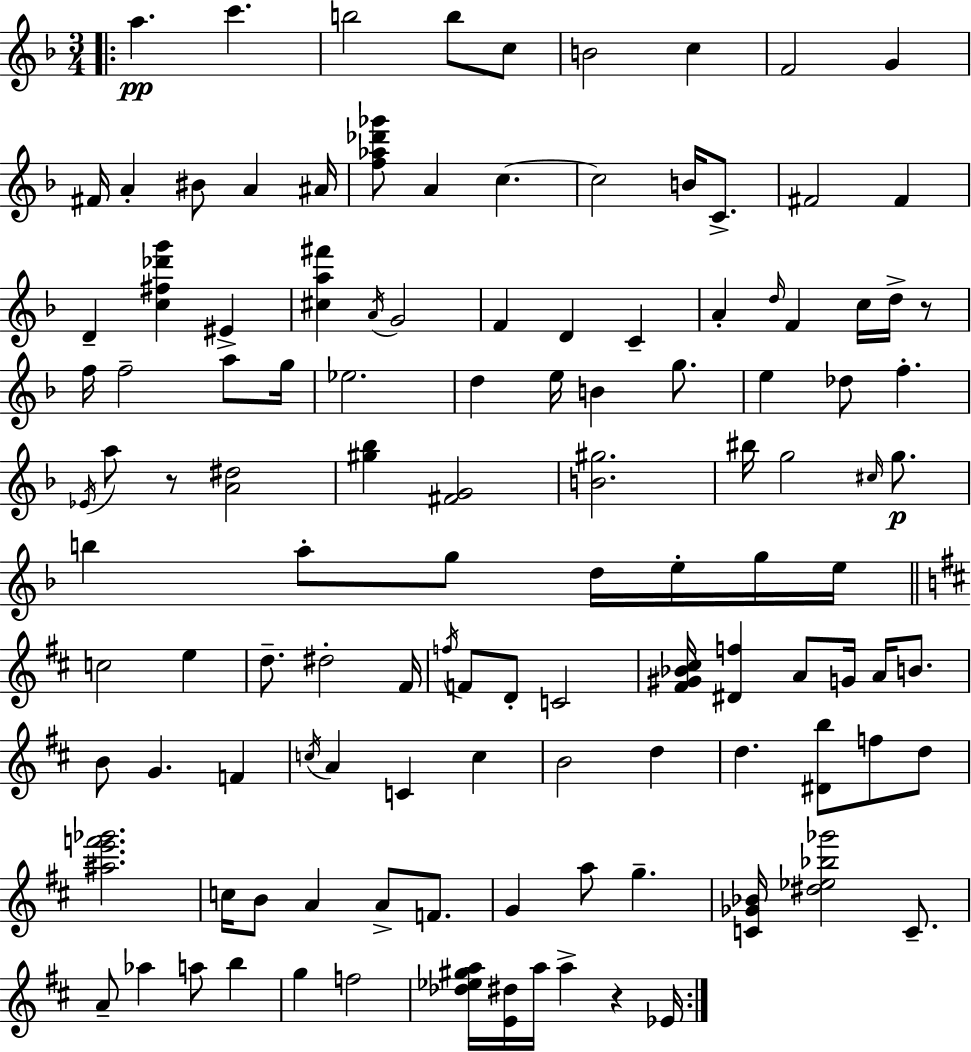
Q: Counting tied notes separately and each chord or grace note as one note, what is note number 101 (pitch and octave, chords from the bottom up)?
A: A5